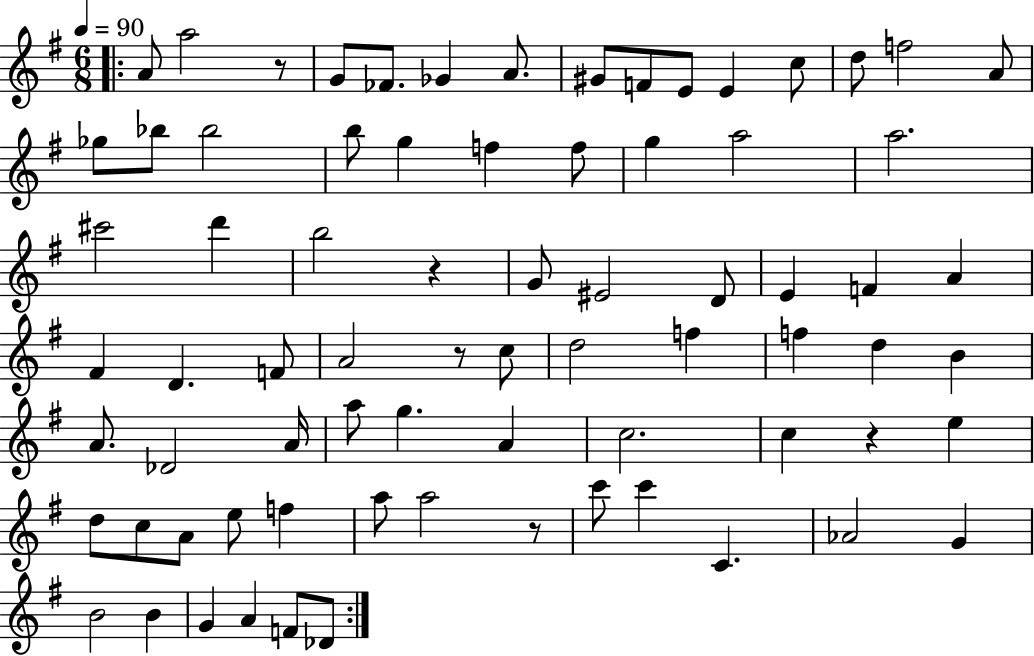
A4/e A5/h R/e G4/e Fb4/e. Gb4/q A4/e. G#4/e F4/e E4/e E4/q C5/e D5/e F5/h A4/e Gb5/e Bb5/e Bb5/h B5/e G5/q F5/q F5/e G5/q A5/h A5/h. C#6/h D6/q B5/h R/q G4/e E#4/h D4/e E4/q F4/q A4/q F#4/q D4/q. F4/e A4/h R/e C5/e D5/h F5/q F5/q D5/q B4/q A4/e. Db4/h A4/s A5/e G5/q. A4/q C5/h. C5/q R/q E5/q D5/e C5/e A4/e E5/e F5/q A5/e A5/h R/e C6/e C6/q C4/q. Ab4/h G4/q B4/h B4/q G4/q A4/q F4/e Db4/e